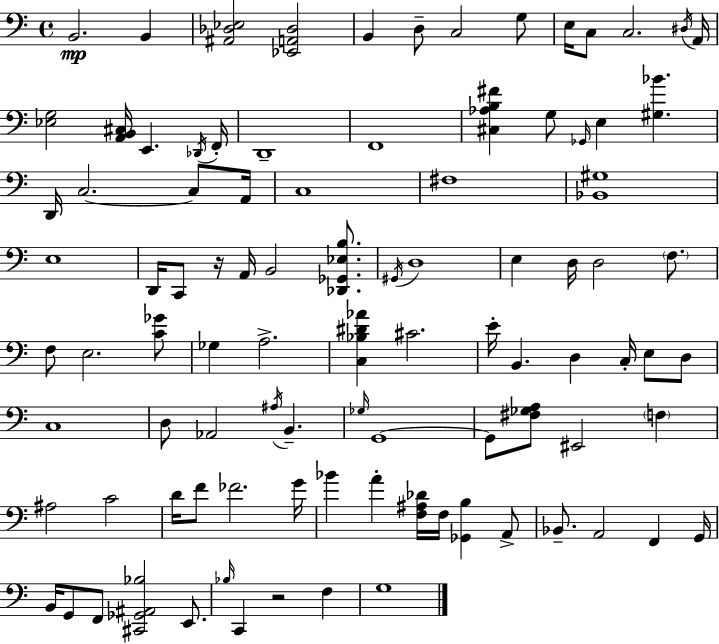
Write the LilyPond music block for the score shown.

{
  \clef bass
  \time 4/4
  \defaultTimeSignature
  \key a \minor
  b,2.\mp b,4 | <ais, des ees>2 <ees, a, des>2 | b,4 d8-- c2 g8 | e16 c8 c2. \acciaccatura { dis16 } a,16 | \break <ees g>2 <a, b, cis>16 e,4. \acciaccatura { des,16 } f,16-. | d,1-- | f,1 | <cis aes b fis'>4 g8 \grace { ges,16 } e4 <gis bes'>4. | \break d,16 c2.~ c8 a,16 | c1 | fis1 | <bes, gis>1 | \break e1 | d,16 c,8 r16 a,16 b,2 <des, ges, ees b>8. | \acciaccatura { gis,16 } d1 | e4 d16 d2 \parenthesize f8. | \break f8 e2. <c' ges'>8 | ges4 a2.-> | <c bes dis' aes'>4 cis'2. | e'16-. b,4. d4 c16-. e8 d8 | \break c1 | d8 aes,2 \acciaccatura { ais16 } b,4.-- | \grace { ges16 } g,1~ | g,8 <fis ges a>8 eis,2 \parenthesize f4 | \break ais2 c'2 | d'16 f'8 fes'2. g'16 | bes'4 a'4-. <f ais des'>16 f16 <ges, b>4 a,8-> | bes,8.-- a,2 f,4 g,16 | \break b,16 g,8 f,8 <cis, ges, ais, bes>2 e,8. | \grace { bes16 } c,4 r2 f4 | g1 | \bar "|."
}